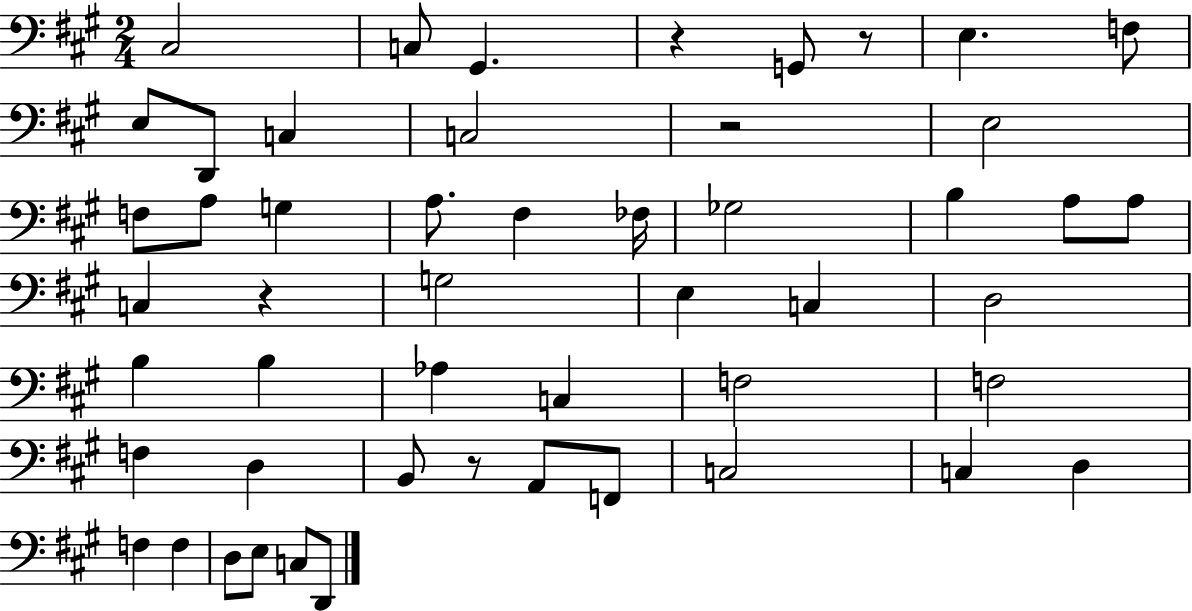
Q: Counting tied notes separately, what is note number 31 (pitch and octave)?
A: F3